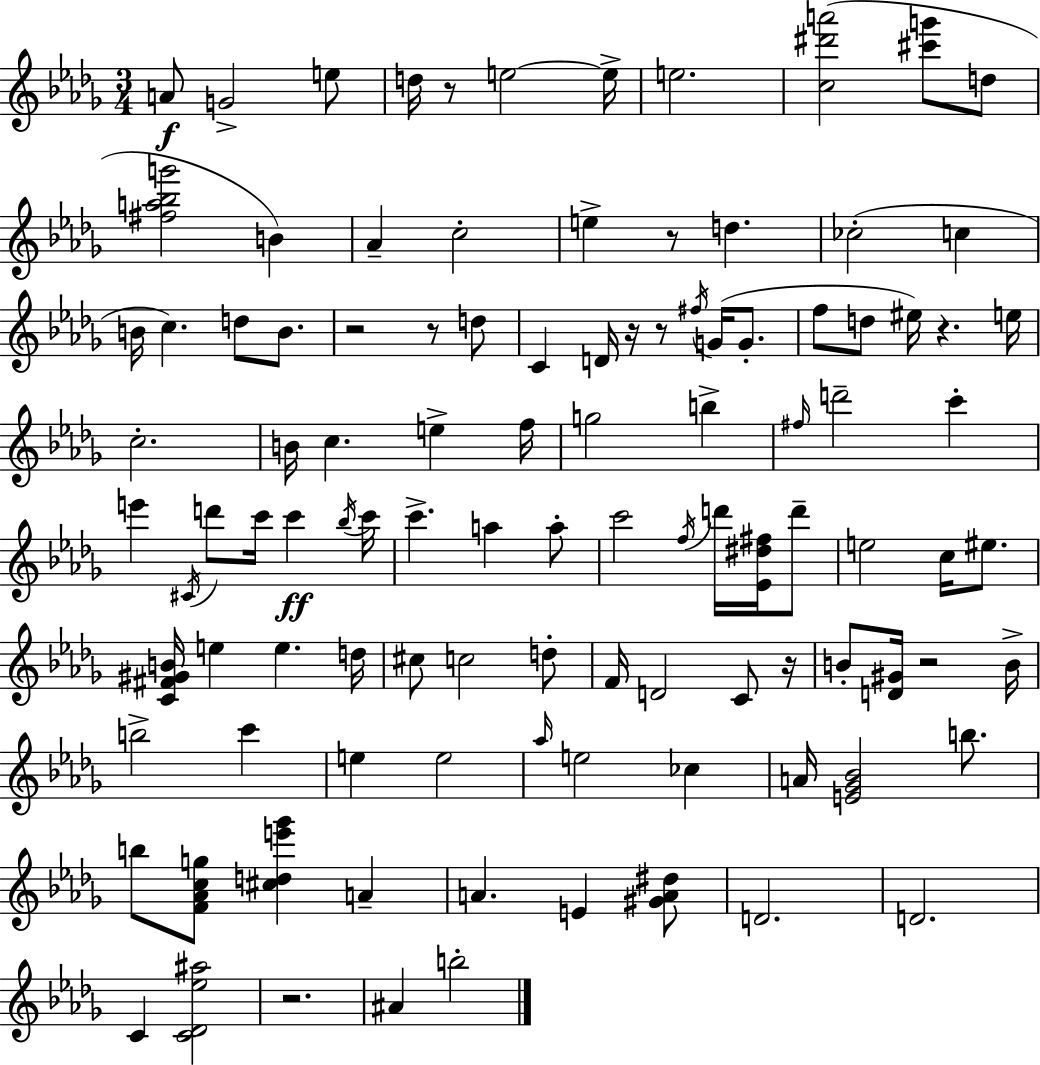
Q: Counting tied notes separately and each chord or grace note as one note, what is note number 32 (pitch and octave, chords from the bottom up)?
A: E5